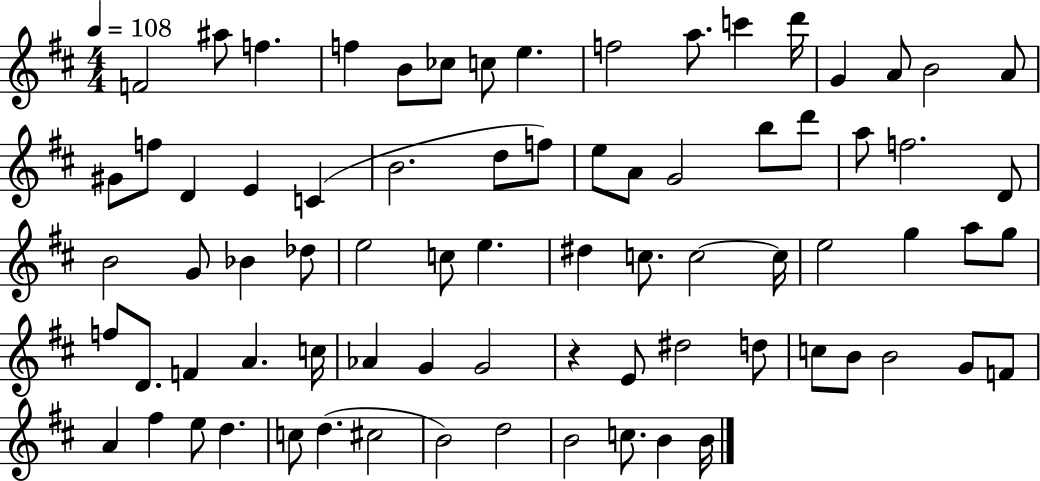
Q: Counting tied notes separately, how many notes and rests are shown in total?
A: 77